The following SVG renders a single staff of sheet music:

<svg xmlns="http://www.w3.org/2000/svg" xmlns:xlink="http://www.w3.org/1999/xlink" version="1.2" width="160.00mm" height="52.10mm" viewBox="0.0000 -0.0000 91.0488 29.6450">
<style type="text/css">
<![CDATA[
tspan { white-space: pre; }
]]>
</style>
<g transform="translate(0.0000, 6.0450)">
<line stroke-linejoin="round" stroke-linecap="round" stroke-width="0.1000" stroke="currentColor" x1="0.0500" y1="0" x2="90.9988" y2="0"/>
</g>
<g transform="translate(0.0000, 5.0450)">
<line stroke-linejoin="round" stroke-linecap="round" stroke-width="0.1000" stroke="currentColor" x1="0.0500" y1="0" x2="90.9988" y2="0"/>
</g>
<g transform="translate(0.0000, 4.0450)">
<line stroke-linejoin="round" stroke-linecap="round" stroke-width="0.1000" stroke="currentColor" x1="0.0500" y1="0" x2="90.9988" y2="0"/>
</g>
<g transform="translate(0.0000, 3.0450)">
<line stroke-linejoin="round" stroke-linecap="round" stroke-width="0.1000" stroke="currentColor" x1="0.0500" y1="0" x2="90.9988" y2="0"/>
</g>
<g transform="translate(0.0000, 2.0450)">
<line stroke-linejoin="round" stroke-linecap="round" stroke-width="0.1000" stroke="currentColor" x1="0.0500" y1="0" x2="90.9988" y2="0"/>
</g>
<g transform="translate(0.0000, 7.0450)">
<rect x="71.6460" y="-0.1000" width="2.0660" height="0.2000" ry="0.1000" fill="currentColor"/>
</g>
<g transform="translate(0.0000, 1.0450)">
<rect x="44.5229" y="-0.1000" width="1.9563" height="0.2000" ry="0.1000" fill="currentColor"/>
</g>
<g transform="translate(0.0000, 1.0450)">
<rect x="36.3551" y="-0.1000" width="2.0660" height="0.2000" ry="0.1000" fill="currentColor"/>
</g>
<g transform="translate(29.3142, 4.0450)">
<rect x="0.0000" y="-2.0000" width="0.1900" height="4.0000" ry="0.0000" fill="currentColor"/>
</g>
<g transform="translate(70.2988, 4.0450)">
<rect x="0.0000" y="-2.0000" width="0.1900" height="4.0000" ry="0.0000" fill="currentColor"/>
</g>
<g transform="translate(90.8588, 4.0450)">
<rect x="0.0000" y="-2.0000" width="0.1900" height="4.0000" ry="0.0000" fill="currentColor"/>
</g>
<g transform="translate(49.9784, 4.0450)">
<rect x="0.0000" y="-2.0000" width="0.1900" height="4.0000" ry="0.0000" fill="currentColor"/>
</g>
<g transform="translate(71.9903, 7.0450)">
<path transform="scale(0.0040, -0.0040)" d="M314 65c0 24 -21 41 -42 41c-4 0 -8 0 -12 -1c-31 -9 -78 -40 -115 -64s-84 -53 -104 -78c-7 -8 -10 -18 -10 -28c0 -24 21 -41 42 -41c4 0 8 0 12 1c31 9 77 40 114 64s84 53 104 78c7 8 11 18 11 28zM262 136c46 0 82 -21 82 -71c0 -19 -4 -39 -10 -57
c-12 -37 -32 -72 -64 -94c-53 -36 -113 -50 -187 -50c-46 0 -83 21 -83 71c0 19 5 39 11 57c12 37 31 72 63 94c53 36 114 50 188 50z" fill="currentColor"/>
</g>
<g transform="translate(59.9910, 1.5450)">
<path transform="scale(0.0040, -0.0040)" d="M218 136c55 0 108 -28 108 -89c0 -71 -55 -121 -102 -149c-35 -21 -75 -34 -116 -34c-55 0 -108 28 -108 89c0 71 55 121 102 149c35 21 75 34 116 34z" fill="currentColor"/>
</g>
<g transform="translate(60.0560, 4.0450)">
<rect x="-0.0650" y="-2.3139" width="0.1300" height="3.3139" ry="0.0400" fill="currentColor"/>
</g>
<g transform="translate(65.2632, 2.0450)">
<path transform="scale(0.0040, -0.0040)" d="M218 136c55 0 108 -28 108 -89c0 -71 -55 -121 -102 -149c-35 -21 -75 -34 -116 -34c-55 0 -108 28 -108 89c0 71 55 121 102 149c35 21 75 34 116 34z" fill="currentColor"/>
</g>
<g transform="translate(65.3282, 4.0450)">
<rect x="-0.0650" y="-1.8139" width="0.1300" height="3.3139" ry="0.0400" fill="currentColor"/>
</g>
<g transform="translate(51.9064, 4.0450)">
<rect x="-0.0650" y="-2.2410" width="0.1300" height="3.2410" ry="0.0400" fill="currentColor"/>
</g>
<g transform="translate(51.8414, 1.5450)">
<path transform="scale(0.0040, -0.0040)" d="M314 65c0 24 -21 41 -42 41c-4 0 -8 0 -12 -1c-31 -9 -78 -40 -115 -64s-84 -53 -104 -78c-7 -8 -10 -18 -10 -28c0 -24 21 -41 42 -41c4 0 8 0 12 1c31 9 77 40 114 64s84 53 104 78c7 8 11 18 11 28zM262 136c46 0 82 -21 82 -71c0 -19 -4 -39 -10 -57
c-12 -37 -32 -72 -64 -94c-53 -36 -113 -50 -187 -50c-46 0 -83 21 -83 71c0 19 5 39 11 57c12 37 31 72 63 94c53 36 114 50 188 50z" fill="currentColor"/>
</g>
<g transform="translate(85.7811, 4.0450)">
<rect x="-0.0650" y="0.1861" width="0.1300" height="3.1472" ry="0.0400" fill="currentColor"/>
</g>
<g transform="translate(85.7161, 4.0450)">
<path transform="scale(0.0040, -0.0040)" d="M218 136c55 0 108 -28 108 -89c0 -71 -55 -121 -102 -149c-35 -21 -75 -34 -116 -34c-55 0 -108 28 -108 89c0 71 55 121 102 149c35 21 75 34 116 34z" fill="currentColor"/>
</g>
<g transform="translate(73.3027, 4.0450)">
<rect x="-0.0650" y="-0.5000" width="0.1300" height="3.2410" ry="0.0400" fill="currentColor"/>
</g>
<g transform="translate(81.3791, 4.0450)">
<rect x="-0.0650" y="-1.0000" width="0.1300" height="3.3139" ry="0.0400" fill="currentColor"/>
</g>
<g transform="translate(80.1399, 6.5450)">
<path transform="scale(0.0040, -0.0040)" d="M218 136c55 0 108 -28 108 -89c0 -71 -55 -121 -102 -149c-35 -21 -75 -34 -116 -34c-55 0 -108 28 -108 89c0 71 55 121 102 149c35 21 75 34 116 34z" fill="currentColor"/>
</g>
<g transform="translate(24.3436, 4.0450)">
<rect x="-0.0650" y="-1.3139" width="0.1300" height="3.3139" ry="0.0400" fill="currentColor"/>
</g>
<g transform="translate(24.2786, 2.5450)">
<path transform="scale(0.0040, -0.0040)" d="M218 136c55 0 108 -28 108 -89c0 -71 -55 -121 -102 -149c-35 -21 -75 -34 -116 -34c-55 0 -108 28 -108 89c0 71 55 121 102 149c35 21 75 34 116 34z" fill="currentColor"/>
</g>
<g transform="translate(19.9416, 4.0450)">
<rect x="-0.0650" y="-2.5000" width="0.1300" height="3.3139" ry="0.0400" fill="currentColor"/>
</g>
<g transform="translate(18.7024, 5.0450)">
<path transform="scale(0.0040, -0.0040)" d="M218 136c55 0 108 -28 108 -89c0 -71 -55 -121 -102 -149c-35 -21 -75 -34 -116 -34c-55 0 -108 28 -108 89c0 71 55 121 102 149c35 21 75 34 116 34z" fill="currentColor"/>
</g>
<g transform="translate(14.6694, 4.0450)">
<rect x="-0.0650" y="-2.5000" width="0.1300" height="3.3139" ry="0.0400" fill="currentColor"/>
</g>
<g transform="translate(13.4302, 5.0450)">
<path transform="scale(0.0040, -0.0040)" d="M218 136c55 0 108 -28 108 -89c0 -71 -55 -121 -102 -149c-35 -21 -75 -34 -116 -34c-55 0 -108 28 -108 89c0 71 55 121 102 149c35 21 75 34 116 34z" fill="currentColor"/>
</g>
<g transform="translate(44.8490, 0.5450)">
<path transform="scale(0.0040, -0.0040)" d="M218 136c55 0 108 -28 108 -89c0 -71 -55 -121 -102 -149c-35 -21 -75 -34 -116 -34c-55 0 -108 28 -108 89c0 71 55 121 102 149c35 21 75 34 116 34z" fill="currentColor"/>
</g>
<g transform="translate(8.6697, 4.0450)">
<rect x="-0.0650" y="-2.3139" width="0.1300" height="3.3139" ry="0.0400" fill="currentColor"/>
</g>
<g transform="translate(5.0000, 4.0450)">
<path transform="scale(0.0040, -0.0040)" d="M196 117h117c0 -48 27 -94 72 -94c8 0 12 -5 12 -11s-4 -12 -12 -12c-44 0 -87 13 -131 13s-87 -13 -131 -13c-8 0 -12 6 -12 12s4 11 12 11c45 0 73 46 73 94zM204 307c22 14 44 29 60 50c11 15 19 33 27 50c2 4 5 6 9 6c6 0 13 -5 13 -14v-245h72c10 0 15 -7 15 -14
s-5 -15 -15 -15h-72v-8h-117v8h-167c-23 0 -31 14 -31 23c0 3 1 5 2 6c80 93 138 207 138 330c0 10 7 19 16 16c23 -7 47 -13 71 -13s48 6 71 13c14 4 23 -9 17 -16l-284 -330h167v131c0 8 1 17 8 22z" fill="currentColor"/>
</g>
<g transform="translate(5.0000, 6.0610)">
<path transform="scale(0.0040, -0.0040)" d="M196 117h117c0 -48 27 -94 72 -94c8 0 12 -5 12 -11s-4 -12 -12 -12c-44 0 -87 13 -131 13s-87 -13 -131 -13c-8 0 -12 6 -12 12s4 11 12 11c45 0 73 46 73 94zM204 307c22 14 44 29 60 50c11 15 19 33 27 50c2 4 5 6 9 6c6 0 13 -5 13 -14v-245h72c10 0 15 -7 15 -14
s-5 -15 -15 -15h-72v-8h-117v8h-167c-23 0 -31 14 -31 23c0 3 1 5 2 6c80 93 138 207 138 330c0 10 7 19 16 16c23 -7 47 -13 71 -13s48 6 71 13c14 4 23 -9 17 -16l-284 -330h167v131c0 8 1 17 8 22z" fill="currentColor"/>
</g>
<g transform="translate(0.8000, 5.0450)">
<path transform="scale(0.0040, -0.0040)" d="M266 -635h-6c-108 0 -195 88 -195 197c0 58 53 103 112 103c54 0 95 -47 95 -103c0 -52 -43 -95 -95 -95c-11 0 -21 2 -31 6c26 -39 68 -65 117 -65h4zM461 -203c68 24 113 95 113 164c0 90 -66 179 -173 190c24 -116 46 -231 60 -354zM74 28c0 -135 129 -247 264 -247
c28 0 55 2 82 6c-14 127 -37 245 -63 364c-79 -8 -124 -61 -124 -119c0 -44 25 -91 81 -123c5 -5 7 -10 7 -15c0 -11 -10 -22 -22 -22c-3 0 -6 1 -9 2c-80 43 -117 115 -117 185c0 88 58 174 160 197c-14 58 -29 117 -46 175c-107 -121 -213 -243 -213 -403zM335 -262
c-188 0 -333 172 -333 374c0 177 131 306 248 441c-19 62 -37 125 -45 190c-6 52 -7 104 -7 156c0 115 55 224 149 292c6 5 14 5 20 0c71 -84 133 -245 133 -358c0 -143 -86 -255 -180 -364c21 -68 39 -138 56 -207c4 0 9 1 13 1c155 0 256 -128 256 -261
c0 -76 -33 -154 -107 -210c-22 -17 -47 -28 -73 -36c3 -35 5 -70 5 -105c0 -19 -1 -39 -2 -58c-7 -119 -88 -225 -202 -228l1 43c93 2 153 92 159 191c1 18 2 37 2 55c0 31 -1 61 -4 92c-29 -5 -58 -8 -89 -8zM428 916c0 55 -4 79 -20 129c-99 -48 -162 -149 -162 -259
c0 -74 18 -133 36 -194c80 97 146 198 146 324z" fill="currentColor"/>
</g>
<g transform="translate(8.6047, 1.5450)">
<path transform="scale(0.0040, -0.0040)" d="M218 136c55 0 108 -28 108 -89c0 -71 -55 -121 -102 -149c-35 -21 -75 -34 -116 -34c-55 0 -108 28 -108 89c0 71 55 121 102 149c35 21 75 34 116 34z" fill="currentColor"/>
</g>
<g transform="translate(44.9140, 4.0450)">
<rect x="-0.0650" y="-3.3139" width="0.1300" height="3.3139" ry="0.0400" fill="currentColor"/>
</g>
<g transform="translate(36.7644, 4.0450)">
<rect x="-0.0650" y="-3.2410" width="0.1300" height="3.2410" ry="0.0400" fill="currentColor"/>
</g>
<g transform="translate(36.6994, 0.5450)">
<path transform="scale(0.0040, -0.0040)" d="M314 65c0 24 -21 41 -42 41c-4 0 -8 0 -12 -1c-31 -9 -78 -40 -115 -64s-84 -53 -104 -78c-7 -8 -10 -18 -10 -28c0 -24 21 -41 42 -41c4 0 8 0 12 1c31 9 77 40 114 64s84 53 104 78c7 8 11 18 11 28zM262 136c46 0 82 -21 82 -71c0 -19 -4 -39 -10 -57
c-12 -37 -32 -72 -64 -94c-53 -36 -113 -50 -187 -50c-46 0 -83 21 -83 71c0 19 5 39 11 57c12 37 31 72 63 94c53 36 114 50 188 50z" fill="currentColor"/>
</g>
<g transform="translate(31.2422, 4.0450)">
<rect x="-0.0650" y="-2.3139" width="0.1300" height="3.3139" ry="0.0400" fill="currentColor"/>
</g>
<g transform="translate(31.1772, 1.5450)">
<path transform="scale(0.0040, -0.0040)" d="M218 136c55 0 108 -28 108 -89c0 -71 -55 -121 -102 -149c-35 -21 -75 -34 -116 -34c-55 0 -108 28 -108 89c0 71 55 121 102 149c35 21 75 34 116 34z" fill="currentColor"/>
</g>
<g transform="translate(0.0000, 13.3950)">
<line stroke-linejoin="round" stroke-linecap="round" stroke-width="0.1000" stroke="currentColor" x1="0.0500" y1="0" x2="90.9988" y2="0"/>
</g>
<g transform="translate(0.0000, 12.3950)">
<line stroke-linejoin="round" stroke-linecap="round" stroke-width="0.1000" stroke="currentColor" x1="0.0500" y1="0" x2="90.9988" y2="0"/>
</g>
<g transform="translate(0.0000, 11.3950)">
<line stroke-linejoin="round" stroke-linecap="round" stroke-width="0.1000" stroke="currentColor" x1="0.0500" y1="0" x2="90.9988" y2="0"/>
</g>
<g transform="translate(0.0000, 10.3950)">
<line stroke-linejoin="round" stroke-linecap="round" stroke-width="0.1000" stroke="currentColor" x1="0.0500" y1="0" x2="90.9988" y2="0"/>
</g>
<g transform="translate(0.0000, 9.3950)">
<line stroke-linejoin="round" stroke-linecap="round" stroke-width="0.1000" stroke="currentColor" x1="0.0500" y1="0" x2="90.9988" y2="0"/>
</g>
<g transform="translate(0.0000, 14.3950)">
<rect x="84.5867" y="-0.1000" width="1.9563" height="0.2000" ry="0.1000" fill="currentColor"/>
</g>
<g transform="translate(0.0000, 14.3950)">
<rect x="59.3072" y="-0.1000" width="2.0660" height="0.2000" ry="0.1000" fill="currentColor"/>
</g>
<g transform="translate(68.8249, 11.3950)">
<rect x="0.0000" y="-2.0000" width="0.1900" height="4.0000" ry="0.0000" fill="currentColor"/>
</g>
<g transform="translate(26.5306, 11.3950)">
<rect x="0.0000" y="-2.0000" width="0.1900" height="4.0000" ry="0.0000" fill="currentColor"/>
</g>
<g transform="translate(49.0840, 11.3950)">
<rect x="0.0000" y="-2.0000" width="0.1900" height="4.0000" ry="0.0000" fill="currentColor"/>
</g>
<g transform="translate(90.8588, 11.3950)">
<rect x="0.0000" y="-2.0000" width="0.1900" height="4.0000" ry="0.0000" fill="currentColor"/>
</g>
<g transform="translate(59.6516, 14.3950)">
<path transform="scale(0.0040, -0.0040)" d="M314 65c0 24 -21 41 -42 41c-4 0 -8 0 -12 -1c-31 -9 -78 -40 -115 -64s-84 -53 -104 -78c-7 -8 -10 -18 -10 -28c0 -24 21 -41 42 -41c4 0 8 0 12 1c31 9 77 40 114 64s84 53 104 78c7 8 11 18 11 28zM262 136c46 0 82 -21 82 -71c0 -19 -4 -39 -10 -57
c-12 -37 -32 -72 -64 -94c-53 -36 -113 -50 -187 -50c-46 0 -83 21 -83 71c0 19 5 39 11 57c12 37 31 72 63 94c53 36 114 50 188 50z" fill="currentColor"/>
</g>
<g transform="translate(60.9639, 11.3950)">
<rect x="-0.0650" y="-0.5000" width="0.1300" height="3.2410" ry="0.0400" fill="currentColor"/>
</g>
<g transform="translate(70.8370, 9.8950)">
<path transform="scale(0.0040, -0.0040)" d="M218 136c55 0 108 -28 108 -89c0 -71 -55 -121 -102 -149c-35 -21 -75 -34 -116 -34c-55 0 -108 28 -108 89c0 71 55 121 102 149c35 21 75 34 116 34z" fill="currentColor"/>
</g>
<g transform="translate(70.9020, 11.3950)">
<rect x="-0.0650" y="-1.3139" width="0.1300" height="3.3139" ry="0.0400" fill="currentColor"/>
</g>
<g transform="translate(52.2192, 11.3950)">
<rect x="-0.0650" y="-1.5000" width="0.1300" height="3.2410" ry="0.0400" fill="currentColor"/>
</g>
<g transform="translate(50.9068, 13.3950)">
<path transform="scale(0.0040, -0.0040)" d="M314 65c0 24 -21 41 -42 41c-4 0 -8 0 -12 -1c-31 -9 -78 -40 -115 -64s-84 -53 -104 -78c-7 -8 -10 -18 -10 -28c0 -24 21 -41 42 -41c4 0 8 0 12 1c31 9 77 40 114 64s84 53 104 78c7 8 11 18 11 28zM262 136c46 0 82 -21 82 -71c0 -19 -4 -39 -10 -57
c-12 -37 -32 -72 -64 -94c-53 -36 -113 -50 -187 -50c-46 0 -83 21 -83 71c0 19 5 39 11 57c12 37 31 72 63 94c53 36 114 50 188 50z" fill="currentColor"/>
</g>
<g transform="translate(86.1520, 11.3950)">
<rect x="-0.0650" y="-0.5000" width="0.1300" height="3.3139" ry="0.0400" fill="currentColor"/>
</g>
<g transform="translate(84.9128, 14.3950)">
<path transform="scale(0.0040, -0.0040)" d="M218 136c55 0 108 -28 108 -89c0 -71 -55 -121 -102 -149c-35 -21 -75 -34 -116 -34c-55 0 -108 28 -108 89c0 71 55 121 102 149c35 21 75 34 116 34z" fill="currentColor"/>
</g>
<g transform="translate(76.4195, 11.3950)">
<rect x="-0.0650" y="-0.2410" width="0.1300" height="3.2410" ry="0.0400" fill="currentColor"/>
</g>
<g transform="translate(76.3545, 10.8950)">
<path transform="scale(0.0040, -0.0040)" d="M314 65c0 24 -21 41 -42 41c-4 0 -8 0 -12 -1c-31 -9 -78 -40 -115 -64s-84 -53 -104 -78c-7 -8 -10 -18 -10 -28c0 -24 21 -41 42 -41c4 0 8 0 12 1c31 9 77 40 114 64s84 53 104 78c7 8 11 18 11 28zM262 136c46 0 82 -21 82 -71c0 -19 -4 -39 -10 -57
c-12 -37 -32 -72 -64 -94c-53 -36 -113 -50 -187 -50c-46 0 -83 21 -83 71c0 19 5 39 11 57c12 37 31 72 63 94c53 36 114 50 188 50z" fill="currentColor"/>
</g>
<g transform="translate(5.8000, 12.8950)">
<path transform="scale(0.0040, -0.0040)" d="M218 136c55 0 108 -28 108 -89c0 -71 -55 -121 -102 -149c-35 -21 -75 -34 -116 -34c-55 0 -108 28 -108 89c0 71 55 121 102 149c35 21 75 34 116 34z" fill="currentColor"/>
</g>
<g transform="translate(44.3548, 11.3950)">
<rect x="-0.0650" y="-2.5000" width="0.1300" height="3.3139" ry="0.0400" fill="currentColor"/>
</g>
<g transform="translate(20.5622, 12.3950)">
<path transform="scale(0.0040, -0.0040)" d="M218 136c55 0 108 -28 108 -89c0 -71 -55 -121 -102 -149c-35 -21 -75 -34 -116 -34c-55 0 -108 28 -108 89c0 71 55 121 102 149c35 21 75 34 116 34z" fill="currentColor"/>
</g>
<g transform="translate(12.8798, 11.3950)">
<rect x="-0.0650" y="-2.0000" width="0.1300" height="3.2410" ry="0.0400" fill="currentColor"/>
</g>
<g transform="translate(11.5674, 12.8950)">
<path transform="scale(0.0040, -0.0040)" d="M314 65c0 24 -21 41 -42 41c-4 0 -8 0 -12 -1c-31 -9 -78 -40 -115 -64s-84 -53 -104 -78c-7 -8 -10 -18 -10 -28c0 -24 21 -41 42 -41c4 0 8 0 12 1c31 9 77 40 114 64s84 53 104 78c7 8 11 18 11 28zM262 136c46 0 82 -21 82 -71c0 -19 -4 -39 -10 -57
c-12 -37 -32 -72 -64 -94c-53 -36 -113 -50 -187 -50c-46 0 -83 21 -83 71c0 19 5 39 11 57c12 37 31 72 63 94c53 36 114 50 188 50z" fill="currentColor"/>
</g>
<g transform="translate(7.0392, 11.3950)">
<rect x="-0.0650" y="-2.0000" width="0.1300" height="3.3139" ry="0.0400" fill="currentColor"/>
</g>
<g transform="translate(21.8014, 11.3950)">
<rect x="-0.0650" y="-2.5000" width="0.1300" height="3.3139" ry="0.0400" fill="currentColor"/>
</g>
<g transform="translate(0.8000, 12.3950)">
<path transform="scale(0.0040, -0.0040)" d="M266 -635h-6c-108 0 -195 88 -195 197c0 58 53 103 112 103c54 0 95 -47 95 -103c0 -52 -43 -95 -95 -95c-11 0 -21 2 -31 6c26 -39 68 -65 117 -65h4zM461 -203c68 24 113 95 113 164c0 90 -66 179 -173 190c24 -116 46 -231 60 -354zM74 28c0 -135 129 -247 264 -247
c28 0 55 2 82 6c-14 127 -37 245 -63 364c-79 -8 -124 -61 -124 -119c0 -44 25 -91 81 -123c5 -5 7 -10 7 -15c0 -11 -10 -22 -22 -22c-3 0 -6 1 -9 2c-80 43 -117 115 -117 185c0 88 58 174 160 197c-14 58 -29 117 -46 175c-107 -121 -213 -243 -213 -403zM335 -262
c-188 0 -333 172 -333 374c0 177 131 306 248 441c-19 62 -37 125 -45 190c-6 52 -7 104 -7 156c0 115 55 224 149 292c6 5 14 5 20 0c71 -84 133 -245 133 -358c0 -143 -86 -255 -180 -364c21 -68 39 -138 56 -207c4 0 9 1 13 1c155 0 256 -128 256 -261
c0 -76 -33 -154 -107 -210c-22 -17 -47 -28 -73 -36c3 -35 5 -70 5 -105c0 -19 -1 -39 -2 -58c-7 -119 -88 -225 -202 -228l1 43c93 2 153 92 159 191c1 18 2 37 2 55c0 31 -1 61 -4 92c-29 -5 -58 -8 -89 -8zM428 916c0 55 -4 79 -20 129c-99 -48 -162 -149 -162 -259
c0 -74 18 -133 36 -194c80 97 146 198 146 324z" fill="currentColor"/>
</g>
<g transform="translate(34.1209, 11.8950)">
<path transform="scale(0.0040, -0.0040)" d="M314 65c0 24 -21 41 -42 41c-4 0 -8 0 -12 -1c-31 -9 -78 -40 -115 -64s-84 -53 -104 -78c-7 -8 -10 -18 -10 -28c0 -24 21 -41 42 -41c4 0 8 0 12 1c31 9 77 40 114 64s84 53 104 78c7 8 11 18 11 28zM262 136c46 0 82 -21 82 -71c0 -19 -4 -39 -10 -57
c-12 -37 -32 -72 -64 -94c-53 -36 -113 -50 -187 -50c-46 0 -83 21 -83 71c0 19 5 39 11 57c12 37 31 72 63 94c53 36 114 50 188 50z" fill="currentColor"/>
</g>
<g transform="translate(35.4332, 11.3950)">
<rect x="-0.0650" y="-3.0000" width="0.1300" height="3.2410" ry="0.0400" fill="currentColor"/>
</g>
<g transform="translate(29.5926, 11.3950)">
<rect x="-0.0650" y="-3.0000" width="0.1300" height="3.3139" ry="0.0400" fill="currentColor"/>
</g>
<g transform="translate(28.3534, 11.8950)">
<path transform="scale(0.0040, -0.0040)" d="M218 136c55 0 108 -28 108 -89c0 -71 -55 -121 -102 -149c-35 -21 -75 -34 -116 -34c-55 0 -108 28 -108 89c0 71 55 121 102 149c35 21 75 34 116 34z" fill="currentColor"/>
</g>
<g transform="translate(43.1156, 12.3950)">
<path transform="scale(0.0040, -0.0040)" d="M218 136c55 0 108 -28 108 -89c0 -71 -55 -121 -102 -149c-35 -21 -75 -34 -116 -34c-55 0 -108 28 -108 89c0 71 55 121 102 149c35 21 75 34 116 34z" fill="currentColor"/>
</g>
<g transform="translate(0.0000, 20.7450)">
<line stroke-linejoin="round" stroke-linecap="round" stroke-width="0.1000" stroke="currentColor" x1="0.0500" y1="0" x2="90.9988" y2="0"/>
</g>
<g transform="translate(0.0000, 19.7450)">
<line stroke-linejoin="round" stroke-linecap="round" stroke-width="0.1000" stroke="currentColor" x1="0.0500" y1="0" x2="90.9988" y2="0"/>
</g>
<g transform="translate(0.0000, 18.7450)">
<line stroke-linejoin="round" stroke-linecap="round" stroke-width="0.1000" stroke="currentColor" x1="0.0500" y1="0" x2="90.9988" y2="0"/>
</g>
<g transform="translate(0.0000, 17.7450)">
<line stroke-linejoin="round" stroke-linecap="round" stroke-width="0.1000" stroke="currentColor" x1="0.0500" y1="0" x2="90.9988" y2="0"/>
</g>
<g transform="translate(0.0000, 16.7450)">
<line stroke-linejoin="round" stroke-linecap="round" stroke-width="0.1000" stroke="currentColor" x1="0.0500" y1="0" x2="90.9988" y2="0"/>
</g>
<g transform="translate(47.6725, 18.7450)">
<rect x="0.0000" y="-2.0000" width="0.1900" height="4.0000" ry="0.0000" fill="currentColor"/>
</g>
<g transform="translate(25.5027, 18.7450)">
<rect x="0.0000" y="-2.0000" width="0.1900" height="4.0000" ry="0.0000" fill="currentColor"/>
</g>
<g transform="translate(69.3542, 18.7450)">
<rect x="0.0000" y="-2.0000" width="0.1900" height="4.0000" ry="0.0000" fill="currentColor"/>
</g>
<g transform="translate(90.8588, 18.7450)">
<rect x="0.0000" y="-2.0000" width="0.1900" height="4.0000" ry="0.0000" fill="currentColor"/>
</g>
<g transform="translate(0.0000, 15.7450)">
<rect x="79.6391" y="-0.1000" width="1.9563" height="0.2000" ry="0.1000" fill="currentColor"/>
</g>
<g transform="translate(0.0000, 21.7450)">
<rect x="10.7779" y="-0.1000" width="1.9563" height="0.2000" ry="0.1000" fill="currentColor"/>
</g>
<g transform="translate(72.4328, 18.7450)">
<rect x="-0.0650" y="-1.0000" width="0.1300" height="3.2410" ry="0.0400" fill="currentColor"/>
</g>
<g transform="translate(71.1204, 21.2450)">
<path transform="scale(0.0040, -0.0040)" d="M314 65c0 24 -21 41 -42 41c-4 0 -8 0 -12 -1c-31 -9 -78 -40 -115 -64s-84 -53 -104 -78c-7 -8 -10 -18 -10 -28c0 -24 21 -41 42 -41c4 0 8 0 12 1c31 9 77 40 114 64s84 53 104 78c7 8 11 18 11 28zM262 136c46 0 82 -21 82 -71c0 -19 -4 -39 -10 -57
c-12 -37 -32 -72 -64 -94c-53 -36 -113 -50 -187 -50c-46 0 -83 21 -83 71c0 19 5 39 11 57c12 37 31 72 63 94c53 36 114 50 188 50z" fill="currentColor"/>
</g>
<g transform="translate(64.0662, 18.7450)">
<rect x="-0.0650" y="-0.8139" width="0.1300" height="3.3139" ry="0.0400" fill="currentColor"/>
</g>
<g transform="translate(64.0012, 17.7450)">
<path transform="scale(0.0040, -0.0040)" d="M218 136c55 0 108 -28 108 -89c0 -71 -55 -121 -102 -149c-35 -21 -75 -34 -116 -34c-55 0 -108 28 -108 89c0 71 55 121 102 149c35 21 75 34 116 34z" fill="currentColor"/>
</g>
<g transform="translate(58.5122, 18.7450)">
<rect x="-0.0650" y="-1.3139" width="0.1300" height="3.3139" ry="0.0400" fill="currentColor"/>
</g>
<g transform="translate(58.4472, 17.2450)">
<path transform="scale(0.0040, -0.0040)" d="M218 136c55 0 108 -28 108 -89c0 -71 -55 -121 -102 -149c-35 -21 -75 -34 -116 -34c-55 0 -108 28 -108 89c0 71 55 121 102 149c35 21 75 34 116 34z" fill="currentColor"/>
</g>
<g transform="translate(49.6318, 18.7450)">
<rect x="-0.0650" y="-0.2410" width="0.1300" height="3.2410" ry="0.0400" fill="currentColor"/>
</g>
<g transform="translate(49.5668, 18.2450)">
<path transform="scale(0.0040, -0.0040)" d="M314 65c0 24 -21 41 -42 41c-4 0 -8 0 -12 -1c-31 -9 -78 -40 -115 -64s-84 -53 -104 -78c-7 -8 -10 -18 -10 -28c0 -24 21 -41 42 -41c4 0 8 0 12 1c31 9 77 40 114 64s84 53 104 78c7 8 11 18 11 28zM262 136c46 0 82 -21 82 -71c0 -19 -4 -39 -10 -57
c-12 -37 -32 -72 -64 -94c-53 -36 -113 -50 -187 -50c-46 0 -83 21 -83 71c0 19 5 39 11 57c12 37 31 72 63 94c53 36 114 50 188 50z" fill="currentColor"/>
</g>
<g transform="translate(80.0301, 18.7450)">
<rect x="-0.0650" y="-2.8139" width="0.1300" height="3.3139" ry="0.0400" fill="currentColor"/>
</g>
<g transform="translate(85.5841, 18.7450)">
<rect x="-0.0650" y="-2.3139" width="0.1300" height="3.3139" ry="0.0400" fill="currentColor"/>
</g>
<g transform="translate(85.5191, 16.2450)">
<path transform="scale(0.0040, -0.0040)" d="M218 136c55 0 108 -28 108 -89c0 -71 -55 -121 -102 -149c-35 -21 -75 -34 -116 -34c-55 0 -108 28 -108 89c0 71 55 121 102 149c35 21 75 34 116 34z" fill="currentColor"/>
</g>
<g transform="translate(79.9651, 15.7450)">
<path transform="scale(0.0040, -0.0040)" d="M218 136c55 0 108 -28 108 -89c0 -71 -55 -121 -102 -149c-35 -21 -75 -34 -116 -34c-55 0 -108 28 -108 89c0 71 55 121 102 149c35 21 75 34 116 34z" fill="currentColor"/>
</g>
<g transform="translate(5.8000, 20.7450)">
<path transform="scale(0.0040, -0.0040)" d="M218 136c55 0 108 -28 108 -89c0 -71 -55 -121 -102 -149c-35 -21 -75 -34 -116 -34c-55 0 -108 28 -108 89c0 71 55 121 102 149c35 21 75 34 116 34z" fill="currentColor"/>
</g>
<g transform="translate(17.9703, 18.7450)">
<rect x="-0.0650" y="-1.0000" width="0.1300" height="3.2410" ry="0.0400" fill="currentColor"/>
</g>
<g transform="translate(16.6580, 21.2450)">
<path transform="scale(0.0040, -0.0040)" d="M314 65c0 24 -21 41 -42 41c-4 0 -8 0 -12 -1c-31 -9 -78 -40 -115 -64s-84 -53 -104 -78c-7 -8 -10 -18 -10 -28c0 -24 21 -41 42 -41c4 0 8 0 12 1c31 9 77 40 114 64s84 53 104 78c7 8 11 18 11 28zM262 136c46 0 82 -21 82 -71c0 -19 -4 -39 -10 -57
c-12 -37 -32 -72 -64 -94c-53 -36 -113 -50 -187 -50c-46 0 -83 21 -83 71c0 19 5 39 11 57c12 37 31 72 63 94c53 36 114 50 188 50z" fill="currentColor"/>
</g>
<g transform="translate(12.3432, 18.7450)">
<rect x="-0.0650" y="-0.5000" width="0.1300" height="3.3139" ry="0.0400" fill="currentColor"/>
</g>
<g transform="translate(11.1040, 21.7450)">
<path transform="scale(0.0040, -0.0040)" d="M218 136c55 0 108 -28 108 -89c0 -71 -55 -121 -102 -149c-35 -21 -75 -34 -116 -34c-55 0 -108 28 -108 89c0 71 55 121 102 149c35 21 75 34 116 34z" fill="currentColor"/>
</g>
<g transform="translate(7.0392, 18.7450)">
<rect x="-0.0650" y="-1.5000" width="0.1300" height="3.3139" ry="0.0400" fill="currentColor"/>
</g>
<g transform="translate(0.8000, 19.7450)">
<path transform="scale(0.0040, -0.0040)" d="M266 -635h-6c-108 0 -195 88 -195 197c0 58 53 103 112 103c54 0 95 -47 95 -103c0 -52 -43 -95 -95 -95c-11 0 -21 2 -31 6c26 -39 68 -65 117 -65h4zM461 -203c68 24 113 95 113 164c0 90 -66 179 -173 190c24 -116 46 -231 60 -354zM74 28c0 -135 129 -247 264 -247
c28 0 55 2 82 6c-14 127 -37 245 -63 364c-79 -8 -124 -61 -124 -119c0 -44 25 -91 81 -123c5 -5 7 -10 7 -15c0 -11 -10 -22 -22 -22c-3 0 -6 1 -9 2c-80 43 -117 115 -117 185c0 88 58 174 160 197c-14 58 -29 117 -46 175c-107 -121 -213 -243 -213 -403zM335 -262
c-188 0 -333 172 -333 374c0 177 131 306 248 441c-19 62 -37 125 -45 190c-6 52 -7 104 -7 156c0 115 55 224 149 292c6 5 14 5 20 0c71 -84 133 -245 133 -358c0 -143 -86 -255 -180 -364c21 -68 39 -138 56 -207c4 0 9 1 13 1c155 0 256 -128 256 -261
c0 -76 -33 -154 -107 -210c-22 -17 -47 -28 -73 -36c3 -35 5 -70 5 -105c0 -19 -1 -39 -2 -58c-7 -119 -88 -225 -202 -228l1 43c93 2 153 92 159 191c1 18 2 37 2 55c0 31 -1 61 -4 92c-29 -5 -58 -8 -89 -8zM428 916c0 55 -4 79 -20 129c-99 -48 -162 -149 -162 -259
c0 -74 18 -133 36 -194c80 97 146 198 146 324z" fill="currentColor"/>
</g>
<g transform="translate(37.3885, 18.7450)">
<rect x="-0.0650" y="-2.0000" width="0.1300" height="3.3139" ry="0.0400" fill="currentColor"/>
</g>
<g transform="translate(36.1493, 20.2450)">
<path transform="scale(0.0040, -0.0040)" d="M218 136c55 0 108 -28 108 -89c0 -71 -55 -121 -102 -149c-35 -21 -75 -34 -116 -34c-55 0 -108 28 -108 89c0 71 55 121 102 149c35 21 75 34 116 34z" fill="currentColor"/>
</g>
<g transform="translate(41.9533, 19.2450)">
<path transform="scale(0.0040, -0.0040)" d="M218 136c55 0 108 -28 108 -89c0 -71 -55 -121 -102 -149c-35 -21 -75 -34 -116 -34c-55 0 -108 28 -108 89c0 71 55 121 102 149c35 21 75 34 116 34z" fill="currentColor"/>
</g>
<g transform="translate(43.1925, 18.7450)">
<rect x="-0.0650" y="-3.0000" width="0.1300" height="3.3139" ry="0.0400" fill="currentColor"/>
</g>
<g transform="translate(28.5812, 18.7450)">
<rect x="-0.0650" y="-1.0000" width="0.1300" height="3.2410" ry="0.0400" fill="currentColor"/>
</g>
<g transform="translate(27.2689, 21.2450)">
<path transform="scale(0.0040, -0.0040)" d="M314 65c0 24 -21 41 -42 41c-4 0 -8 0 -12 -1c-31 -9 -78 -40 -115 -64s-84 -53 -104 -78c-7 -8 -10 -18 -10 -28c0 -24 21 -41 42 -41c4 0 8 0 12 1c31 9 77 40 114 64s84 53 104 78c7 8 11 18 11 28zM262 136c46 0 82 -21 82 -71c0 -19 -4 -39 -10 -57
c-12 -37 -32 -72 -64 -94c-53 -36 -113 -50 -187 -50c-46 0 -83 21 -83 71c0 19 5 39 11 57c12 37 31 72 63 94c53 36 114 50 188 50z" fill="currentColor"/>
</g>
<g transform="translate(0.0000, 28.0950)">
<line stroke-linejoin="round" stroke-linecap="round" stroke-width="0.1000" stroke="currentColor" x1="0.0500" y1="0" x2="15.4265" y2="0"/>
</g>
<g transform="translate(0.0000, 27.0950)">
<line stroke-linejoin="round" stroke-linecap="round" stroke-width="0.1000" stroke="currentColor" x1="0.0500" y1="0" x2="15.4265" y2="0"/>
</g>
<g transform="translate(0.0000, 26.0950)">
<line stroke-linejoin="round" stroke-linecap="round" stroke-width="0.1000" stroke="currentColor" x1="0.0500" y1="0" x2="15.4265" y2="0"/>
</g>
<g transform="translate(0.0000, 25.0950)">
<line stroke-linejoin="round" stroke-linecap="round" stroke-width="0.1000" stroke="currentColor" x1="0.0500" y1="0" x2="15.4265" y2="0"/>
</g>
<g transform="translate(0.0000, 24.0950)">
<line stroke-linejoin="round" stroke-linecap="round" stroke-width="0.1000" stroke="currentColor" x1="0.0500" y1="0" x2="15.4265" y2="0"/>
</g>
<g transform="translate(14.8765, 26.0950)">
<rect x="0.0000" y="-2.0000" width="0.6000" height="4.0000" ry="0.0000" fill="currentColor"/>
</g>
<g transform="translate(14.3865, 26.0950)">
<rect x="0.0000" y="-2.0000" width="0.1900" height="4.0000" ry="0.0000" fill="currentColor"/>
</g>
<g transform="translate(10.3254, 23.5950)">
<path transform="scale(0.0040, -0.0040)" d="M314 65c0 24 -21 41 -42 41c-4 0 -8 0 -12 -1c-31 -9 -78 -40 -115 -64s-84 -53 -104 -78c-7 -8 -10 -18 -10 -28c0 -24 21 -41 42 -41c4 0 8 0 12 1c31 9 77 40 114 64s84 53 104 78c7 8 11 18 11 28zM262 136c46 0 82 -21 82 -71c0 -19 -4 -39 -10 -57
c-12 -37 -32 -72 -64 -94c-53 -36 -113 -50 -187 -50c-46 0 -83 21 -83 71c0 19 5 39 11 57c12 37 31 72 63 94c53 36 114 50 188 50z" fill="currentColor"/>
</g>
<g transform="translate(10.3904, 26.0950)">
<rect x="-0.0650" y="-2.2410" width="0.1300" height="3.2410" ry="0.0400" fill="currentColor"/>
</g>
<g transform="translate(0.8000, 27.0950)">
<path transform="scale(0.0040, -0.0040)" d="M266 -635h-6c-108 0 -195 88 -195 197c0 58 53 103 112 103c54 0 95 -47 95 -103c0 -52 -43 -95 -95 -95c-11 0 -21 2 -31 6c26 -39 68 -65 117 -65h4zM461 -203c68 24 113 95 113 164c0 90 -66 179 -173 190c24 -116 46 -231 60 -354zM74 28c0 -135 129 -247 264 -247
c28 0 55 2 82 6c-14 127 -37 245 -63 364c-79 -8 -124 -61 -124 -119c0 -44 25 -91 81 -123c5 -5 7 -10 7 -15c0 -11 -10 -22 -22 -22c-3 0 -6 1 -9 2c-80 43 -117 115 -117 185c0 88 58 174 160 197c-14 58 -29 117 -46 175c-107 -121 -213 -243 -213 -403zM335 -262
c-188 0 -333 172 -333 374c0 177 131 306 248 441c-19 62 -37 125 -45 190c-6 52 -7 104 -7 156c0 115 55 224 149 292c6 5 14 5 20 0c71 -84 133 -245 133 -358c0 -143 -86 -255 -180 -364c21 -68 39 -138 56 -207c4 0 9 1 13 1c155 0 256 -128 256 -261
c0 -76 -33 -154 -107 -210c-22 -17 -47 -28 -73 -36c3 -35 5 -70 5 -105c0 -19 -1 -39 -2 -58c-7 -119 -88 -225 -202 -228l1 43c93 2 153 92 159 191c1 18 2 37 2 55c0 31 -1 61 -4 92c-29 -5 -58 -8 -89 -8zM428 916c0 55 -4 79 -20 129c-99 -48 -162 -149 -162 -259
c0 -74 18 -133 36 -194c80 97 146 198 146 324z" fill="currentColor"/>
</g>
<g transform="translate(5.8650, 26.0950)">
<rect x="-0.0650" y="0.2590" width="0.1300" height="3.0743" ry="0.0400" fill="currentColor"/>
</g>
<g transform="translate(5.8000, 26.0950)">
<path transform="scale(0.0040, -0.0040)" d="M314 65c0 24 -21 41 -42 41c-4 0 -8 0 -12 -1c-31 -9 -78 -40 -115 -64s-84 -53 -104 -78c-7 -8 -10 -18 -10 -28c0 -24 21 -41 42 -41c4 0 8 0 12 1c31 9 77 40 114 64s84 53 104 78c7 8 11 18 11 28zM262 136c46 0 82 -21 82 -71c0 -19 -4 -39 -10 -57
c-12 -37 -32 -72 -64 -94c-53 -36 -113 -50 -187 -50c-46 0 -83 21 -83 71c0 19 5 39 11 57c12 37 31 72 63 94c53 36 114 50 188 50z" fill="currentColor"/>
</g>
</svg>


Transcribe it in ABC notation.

X:1
T:
M:4/4
L:1/8
K:C
g2 G2 G2 e2 | g2 b4 b2 | g4 g2 f2 | C4 D2 B2 |
F2 F4 G2 | A2 A4 G2 | E4 C4 | e2 c4 C2 |
E2 C2 D4 | D4 F2 A2 | c4 e2 d2 | D4 a2 g2 |
B4 g4 |]